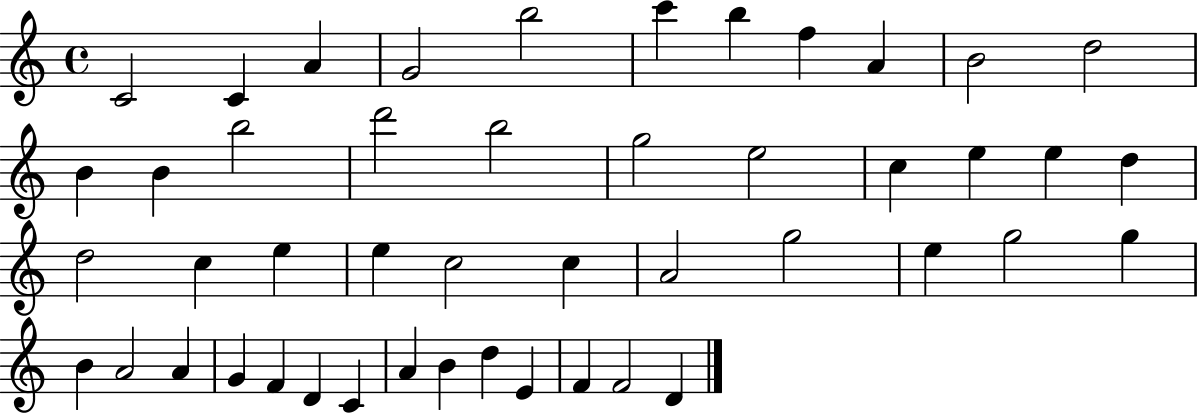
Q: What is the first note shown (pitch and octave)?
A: C4